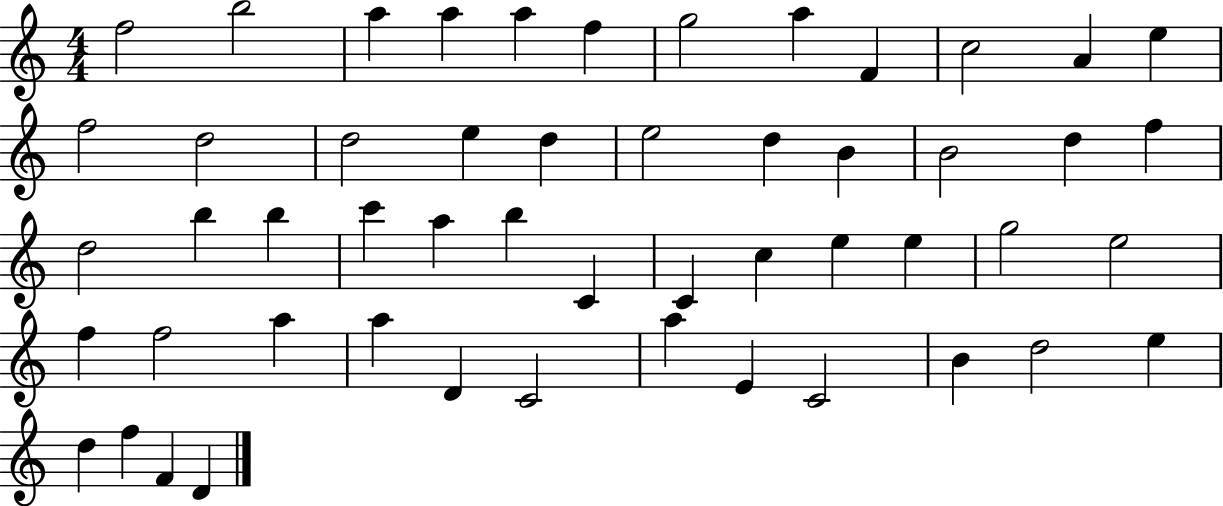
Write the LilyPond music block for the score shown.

{
  \clef treble
  \numericTimeSignature
  \time 4/4
  \key c \major
  f''2 b''2 | a''4 a''4 a''4 f''4 | g''2 a''4 f'4 | c''2 a'4 e''4 | \break f''2 d''2 | d''2 e''4 d''4 | e''2 d''4 b'4 | b'2 d''4 f''4 | \break d''2 b''4 b''4 | c'''4 a''4 b''4 c'4 | c'4 c''4 e''4 e''4 | g''2 e''2 | \break f''4 f''2 a''4 | a''4 d'4 c'2 | a''4 e'4 c'2 | b'4 d''2 e''4 | \break d''4 f''4 f'4 d'4 | \bar "|."
}